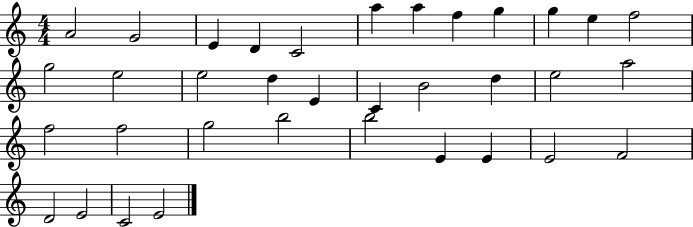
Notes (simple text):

A4/h G4/h E4/q D4/q C4/h A5/q A5/q F5/q G5/q G5/q E5/q F5/h G5/h E5/h E5/h D5/q E4/q C4/q B4/h D5/q E5/h A5/h F5/h F5/h G5/h B5/h B5/h E4/q E4/q E4/h F4/h D4/h E4/h C4/h E4/h